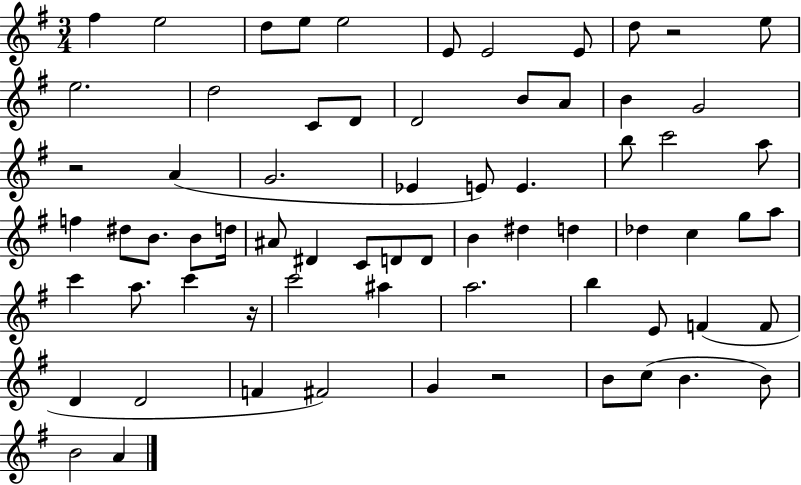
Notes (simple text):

F#5/q E5/h D5/e E5/e E5/h E4/e E4/h E4/e D5/e R/h E5/e E5/h. D5/h C4/e D4/e D4/h B4/e A4/e B4/q G4/h R/h A4/q G4/h. Eb4/q E4/e E4/q. B5/e C6/h A5/e F5/q D#5/e B4/e. B4/e D5/s A#4/e D#4/q C4/e D4/e D4/e B4/q D#5/q D5/q Db5/q C5/q G5/e A5/e C6/q A5/e. C6/q R/s C6/h A#5/q A5/h. B5/q E4/e F4/q F4/e D4/q D4/h F4/q F#4/h G4/q R/h B4/e C5/e B4/q. B4/e B4/h A4/q